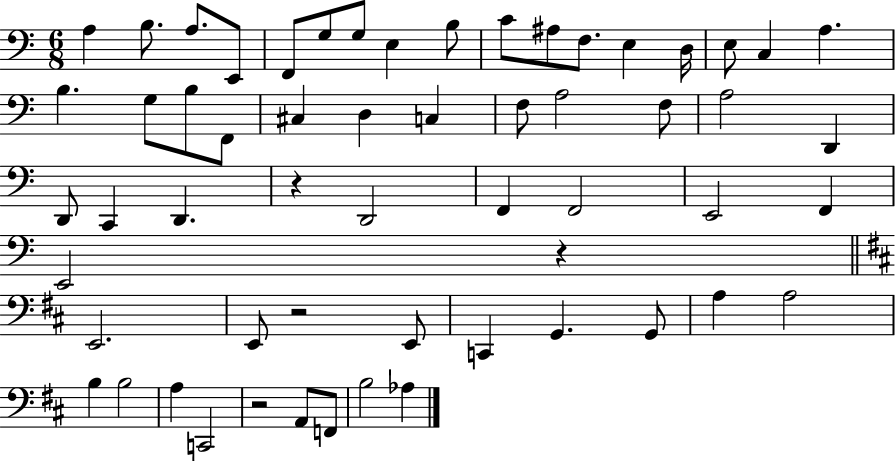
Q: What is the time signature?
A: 6/8